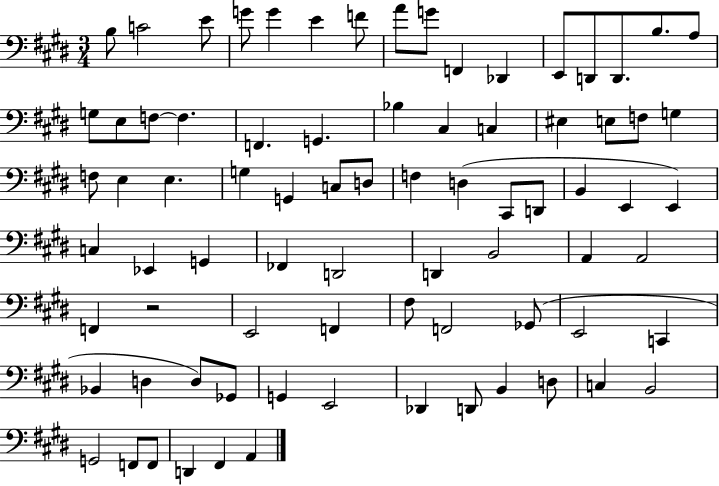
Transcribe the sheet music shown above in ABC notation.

X:1
T:
M:3/4
L:1/8
K:E clef=bass
B, =C4 E | =G =G2 E2 =F | A =G =F,,2 _D,,2 | E,, =D,, =D,,3/2 B,3/2 A, |
=G, E, =F,- =F,3 | =F,,3 =G,,3 | _B,2 C,2 =C,2 | ^E,2 =E, =F, =G,2 |
=F, E,2 E,3 | =G,2 =G,,2 =C, =D, | =F,2 (=D,2 C,, =D,, | B,,2 E,,2 E,,2) |
=C,2 _E,,2 =G,,2 | _F,,2 =D,,4 | =D,,2 B,,4 | A,,2 A,,4 |
=F,,2 z4 | E,,4 =F,,2 | F, =F,,4 (_G,, | E,,4 =C,,2 |
_B,,2 =D,2 =D,) _G,, | =G,,2 E,,4 | _D,,2 =D,, B,,2 =D, | =C,2 B,,4 |
=G,,4 =F,, =F,, | =D,,2 F,,2 A,,2 |]